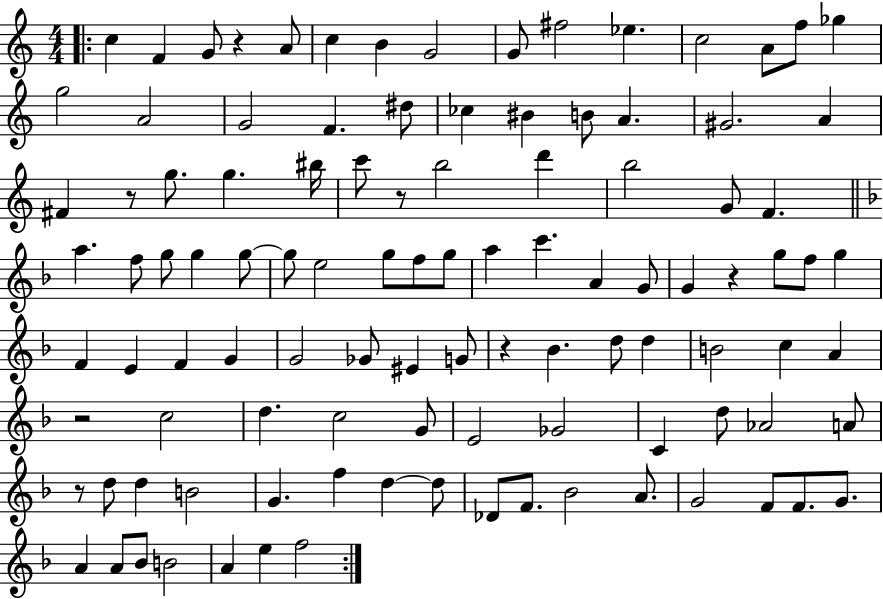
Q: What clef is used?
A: treble